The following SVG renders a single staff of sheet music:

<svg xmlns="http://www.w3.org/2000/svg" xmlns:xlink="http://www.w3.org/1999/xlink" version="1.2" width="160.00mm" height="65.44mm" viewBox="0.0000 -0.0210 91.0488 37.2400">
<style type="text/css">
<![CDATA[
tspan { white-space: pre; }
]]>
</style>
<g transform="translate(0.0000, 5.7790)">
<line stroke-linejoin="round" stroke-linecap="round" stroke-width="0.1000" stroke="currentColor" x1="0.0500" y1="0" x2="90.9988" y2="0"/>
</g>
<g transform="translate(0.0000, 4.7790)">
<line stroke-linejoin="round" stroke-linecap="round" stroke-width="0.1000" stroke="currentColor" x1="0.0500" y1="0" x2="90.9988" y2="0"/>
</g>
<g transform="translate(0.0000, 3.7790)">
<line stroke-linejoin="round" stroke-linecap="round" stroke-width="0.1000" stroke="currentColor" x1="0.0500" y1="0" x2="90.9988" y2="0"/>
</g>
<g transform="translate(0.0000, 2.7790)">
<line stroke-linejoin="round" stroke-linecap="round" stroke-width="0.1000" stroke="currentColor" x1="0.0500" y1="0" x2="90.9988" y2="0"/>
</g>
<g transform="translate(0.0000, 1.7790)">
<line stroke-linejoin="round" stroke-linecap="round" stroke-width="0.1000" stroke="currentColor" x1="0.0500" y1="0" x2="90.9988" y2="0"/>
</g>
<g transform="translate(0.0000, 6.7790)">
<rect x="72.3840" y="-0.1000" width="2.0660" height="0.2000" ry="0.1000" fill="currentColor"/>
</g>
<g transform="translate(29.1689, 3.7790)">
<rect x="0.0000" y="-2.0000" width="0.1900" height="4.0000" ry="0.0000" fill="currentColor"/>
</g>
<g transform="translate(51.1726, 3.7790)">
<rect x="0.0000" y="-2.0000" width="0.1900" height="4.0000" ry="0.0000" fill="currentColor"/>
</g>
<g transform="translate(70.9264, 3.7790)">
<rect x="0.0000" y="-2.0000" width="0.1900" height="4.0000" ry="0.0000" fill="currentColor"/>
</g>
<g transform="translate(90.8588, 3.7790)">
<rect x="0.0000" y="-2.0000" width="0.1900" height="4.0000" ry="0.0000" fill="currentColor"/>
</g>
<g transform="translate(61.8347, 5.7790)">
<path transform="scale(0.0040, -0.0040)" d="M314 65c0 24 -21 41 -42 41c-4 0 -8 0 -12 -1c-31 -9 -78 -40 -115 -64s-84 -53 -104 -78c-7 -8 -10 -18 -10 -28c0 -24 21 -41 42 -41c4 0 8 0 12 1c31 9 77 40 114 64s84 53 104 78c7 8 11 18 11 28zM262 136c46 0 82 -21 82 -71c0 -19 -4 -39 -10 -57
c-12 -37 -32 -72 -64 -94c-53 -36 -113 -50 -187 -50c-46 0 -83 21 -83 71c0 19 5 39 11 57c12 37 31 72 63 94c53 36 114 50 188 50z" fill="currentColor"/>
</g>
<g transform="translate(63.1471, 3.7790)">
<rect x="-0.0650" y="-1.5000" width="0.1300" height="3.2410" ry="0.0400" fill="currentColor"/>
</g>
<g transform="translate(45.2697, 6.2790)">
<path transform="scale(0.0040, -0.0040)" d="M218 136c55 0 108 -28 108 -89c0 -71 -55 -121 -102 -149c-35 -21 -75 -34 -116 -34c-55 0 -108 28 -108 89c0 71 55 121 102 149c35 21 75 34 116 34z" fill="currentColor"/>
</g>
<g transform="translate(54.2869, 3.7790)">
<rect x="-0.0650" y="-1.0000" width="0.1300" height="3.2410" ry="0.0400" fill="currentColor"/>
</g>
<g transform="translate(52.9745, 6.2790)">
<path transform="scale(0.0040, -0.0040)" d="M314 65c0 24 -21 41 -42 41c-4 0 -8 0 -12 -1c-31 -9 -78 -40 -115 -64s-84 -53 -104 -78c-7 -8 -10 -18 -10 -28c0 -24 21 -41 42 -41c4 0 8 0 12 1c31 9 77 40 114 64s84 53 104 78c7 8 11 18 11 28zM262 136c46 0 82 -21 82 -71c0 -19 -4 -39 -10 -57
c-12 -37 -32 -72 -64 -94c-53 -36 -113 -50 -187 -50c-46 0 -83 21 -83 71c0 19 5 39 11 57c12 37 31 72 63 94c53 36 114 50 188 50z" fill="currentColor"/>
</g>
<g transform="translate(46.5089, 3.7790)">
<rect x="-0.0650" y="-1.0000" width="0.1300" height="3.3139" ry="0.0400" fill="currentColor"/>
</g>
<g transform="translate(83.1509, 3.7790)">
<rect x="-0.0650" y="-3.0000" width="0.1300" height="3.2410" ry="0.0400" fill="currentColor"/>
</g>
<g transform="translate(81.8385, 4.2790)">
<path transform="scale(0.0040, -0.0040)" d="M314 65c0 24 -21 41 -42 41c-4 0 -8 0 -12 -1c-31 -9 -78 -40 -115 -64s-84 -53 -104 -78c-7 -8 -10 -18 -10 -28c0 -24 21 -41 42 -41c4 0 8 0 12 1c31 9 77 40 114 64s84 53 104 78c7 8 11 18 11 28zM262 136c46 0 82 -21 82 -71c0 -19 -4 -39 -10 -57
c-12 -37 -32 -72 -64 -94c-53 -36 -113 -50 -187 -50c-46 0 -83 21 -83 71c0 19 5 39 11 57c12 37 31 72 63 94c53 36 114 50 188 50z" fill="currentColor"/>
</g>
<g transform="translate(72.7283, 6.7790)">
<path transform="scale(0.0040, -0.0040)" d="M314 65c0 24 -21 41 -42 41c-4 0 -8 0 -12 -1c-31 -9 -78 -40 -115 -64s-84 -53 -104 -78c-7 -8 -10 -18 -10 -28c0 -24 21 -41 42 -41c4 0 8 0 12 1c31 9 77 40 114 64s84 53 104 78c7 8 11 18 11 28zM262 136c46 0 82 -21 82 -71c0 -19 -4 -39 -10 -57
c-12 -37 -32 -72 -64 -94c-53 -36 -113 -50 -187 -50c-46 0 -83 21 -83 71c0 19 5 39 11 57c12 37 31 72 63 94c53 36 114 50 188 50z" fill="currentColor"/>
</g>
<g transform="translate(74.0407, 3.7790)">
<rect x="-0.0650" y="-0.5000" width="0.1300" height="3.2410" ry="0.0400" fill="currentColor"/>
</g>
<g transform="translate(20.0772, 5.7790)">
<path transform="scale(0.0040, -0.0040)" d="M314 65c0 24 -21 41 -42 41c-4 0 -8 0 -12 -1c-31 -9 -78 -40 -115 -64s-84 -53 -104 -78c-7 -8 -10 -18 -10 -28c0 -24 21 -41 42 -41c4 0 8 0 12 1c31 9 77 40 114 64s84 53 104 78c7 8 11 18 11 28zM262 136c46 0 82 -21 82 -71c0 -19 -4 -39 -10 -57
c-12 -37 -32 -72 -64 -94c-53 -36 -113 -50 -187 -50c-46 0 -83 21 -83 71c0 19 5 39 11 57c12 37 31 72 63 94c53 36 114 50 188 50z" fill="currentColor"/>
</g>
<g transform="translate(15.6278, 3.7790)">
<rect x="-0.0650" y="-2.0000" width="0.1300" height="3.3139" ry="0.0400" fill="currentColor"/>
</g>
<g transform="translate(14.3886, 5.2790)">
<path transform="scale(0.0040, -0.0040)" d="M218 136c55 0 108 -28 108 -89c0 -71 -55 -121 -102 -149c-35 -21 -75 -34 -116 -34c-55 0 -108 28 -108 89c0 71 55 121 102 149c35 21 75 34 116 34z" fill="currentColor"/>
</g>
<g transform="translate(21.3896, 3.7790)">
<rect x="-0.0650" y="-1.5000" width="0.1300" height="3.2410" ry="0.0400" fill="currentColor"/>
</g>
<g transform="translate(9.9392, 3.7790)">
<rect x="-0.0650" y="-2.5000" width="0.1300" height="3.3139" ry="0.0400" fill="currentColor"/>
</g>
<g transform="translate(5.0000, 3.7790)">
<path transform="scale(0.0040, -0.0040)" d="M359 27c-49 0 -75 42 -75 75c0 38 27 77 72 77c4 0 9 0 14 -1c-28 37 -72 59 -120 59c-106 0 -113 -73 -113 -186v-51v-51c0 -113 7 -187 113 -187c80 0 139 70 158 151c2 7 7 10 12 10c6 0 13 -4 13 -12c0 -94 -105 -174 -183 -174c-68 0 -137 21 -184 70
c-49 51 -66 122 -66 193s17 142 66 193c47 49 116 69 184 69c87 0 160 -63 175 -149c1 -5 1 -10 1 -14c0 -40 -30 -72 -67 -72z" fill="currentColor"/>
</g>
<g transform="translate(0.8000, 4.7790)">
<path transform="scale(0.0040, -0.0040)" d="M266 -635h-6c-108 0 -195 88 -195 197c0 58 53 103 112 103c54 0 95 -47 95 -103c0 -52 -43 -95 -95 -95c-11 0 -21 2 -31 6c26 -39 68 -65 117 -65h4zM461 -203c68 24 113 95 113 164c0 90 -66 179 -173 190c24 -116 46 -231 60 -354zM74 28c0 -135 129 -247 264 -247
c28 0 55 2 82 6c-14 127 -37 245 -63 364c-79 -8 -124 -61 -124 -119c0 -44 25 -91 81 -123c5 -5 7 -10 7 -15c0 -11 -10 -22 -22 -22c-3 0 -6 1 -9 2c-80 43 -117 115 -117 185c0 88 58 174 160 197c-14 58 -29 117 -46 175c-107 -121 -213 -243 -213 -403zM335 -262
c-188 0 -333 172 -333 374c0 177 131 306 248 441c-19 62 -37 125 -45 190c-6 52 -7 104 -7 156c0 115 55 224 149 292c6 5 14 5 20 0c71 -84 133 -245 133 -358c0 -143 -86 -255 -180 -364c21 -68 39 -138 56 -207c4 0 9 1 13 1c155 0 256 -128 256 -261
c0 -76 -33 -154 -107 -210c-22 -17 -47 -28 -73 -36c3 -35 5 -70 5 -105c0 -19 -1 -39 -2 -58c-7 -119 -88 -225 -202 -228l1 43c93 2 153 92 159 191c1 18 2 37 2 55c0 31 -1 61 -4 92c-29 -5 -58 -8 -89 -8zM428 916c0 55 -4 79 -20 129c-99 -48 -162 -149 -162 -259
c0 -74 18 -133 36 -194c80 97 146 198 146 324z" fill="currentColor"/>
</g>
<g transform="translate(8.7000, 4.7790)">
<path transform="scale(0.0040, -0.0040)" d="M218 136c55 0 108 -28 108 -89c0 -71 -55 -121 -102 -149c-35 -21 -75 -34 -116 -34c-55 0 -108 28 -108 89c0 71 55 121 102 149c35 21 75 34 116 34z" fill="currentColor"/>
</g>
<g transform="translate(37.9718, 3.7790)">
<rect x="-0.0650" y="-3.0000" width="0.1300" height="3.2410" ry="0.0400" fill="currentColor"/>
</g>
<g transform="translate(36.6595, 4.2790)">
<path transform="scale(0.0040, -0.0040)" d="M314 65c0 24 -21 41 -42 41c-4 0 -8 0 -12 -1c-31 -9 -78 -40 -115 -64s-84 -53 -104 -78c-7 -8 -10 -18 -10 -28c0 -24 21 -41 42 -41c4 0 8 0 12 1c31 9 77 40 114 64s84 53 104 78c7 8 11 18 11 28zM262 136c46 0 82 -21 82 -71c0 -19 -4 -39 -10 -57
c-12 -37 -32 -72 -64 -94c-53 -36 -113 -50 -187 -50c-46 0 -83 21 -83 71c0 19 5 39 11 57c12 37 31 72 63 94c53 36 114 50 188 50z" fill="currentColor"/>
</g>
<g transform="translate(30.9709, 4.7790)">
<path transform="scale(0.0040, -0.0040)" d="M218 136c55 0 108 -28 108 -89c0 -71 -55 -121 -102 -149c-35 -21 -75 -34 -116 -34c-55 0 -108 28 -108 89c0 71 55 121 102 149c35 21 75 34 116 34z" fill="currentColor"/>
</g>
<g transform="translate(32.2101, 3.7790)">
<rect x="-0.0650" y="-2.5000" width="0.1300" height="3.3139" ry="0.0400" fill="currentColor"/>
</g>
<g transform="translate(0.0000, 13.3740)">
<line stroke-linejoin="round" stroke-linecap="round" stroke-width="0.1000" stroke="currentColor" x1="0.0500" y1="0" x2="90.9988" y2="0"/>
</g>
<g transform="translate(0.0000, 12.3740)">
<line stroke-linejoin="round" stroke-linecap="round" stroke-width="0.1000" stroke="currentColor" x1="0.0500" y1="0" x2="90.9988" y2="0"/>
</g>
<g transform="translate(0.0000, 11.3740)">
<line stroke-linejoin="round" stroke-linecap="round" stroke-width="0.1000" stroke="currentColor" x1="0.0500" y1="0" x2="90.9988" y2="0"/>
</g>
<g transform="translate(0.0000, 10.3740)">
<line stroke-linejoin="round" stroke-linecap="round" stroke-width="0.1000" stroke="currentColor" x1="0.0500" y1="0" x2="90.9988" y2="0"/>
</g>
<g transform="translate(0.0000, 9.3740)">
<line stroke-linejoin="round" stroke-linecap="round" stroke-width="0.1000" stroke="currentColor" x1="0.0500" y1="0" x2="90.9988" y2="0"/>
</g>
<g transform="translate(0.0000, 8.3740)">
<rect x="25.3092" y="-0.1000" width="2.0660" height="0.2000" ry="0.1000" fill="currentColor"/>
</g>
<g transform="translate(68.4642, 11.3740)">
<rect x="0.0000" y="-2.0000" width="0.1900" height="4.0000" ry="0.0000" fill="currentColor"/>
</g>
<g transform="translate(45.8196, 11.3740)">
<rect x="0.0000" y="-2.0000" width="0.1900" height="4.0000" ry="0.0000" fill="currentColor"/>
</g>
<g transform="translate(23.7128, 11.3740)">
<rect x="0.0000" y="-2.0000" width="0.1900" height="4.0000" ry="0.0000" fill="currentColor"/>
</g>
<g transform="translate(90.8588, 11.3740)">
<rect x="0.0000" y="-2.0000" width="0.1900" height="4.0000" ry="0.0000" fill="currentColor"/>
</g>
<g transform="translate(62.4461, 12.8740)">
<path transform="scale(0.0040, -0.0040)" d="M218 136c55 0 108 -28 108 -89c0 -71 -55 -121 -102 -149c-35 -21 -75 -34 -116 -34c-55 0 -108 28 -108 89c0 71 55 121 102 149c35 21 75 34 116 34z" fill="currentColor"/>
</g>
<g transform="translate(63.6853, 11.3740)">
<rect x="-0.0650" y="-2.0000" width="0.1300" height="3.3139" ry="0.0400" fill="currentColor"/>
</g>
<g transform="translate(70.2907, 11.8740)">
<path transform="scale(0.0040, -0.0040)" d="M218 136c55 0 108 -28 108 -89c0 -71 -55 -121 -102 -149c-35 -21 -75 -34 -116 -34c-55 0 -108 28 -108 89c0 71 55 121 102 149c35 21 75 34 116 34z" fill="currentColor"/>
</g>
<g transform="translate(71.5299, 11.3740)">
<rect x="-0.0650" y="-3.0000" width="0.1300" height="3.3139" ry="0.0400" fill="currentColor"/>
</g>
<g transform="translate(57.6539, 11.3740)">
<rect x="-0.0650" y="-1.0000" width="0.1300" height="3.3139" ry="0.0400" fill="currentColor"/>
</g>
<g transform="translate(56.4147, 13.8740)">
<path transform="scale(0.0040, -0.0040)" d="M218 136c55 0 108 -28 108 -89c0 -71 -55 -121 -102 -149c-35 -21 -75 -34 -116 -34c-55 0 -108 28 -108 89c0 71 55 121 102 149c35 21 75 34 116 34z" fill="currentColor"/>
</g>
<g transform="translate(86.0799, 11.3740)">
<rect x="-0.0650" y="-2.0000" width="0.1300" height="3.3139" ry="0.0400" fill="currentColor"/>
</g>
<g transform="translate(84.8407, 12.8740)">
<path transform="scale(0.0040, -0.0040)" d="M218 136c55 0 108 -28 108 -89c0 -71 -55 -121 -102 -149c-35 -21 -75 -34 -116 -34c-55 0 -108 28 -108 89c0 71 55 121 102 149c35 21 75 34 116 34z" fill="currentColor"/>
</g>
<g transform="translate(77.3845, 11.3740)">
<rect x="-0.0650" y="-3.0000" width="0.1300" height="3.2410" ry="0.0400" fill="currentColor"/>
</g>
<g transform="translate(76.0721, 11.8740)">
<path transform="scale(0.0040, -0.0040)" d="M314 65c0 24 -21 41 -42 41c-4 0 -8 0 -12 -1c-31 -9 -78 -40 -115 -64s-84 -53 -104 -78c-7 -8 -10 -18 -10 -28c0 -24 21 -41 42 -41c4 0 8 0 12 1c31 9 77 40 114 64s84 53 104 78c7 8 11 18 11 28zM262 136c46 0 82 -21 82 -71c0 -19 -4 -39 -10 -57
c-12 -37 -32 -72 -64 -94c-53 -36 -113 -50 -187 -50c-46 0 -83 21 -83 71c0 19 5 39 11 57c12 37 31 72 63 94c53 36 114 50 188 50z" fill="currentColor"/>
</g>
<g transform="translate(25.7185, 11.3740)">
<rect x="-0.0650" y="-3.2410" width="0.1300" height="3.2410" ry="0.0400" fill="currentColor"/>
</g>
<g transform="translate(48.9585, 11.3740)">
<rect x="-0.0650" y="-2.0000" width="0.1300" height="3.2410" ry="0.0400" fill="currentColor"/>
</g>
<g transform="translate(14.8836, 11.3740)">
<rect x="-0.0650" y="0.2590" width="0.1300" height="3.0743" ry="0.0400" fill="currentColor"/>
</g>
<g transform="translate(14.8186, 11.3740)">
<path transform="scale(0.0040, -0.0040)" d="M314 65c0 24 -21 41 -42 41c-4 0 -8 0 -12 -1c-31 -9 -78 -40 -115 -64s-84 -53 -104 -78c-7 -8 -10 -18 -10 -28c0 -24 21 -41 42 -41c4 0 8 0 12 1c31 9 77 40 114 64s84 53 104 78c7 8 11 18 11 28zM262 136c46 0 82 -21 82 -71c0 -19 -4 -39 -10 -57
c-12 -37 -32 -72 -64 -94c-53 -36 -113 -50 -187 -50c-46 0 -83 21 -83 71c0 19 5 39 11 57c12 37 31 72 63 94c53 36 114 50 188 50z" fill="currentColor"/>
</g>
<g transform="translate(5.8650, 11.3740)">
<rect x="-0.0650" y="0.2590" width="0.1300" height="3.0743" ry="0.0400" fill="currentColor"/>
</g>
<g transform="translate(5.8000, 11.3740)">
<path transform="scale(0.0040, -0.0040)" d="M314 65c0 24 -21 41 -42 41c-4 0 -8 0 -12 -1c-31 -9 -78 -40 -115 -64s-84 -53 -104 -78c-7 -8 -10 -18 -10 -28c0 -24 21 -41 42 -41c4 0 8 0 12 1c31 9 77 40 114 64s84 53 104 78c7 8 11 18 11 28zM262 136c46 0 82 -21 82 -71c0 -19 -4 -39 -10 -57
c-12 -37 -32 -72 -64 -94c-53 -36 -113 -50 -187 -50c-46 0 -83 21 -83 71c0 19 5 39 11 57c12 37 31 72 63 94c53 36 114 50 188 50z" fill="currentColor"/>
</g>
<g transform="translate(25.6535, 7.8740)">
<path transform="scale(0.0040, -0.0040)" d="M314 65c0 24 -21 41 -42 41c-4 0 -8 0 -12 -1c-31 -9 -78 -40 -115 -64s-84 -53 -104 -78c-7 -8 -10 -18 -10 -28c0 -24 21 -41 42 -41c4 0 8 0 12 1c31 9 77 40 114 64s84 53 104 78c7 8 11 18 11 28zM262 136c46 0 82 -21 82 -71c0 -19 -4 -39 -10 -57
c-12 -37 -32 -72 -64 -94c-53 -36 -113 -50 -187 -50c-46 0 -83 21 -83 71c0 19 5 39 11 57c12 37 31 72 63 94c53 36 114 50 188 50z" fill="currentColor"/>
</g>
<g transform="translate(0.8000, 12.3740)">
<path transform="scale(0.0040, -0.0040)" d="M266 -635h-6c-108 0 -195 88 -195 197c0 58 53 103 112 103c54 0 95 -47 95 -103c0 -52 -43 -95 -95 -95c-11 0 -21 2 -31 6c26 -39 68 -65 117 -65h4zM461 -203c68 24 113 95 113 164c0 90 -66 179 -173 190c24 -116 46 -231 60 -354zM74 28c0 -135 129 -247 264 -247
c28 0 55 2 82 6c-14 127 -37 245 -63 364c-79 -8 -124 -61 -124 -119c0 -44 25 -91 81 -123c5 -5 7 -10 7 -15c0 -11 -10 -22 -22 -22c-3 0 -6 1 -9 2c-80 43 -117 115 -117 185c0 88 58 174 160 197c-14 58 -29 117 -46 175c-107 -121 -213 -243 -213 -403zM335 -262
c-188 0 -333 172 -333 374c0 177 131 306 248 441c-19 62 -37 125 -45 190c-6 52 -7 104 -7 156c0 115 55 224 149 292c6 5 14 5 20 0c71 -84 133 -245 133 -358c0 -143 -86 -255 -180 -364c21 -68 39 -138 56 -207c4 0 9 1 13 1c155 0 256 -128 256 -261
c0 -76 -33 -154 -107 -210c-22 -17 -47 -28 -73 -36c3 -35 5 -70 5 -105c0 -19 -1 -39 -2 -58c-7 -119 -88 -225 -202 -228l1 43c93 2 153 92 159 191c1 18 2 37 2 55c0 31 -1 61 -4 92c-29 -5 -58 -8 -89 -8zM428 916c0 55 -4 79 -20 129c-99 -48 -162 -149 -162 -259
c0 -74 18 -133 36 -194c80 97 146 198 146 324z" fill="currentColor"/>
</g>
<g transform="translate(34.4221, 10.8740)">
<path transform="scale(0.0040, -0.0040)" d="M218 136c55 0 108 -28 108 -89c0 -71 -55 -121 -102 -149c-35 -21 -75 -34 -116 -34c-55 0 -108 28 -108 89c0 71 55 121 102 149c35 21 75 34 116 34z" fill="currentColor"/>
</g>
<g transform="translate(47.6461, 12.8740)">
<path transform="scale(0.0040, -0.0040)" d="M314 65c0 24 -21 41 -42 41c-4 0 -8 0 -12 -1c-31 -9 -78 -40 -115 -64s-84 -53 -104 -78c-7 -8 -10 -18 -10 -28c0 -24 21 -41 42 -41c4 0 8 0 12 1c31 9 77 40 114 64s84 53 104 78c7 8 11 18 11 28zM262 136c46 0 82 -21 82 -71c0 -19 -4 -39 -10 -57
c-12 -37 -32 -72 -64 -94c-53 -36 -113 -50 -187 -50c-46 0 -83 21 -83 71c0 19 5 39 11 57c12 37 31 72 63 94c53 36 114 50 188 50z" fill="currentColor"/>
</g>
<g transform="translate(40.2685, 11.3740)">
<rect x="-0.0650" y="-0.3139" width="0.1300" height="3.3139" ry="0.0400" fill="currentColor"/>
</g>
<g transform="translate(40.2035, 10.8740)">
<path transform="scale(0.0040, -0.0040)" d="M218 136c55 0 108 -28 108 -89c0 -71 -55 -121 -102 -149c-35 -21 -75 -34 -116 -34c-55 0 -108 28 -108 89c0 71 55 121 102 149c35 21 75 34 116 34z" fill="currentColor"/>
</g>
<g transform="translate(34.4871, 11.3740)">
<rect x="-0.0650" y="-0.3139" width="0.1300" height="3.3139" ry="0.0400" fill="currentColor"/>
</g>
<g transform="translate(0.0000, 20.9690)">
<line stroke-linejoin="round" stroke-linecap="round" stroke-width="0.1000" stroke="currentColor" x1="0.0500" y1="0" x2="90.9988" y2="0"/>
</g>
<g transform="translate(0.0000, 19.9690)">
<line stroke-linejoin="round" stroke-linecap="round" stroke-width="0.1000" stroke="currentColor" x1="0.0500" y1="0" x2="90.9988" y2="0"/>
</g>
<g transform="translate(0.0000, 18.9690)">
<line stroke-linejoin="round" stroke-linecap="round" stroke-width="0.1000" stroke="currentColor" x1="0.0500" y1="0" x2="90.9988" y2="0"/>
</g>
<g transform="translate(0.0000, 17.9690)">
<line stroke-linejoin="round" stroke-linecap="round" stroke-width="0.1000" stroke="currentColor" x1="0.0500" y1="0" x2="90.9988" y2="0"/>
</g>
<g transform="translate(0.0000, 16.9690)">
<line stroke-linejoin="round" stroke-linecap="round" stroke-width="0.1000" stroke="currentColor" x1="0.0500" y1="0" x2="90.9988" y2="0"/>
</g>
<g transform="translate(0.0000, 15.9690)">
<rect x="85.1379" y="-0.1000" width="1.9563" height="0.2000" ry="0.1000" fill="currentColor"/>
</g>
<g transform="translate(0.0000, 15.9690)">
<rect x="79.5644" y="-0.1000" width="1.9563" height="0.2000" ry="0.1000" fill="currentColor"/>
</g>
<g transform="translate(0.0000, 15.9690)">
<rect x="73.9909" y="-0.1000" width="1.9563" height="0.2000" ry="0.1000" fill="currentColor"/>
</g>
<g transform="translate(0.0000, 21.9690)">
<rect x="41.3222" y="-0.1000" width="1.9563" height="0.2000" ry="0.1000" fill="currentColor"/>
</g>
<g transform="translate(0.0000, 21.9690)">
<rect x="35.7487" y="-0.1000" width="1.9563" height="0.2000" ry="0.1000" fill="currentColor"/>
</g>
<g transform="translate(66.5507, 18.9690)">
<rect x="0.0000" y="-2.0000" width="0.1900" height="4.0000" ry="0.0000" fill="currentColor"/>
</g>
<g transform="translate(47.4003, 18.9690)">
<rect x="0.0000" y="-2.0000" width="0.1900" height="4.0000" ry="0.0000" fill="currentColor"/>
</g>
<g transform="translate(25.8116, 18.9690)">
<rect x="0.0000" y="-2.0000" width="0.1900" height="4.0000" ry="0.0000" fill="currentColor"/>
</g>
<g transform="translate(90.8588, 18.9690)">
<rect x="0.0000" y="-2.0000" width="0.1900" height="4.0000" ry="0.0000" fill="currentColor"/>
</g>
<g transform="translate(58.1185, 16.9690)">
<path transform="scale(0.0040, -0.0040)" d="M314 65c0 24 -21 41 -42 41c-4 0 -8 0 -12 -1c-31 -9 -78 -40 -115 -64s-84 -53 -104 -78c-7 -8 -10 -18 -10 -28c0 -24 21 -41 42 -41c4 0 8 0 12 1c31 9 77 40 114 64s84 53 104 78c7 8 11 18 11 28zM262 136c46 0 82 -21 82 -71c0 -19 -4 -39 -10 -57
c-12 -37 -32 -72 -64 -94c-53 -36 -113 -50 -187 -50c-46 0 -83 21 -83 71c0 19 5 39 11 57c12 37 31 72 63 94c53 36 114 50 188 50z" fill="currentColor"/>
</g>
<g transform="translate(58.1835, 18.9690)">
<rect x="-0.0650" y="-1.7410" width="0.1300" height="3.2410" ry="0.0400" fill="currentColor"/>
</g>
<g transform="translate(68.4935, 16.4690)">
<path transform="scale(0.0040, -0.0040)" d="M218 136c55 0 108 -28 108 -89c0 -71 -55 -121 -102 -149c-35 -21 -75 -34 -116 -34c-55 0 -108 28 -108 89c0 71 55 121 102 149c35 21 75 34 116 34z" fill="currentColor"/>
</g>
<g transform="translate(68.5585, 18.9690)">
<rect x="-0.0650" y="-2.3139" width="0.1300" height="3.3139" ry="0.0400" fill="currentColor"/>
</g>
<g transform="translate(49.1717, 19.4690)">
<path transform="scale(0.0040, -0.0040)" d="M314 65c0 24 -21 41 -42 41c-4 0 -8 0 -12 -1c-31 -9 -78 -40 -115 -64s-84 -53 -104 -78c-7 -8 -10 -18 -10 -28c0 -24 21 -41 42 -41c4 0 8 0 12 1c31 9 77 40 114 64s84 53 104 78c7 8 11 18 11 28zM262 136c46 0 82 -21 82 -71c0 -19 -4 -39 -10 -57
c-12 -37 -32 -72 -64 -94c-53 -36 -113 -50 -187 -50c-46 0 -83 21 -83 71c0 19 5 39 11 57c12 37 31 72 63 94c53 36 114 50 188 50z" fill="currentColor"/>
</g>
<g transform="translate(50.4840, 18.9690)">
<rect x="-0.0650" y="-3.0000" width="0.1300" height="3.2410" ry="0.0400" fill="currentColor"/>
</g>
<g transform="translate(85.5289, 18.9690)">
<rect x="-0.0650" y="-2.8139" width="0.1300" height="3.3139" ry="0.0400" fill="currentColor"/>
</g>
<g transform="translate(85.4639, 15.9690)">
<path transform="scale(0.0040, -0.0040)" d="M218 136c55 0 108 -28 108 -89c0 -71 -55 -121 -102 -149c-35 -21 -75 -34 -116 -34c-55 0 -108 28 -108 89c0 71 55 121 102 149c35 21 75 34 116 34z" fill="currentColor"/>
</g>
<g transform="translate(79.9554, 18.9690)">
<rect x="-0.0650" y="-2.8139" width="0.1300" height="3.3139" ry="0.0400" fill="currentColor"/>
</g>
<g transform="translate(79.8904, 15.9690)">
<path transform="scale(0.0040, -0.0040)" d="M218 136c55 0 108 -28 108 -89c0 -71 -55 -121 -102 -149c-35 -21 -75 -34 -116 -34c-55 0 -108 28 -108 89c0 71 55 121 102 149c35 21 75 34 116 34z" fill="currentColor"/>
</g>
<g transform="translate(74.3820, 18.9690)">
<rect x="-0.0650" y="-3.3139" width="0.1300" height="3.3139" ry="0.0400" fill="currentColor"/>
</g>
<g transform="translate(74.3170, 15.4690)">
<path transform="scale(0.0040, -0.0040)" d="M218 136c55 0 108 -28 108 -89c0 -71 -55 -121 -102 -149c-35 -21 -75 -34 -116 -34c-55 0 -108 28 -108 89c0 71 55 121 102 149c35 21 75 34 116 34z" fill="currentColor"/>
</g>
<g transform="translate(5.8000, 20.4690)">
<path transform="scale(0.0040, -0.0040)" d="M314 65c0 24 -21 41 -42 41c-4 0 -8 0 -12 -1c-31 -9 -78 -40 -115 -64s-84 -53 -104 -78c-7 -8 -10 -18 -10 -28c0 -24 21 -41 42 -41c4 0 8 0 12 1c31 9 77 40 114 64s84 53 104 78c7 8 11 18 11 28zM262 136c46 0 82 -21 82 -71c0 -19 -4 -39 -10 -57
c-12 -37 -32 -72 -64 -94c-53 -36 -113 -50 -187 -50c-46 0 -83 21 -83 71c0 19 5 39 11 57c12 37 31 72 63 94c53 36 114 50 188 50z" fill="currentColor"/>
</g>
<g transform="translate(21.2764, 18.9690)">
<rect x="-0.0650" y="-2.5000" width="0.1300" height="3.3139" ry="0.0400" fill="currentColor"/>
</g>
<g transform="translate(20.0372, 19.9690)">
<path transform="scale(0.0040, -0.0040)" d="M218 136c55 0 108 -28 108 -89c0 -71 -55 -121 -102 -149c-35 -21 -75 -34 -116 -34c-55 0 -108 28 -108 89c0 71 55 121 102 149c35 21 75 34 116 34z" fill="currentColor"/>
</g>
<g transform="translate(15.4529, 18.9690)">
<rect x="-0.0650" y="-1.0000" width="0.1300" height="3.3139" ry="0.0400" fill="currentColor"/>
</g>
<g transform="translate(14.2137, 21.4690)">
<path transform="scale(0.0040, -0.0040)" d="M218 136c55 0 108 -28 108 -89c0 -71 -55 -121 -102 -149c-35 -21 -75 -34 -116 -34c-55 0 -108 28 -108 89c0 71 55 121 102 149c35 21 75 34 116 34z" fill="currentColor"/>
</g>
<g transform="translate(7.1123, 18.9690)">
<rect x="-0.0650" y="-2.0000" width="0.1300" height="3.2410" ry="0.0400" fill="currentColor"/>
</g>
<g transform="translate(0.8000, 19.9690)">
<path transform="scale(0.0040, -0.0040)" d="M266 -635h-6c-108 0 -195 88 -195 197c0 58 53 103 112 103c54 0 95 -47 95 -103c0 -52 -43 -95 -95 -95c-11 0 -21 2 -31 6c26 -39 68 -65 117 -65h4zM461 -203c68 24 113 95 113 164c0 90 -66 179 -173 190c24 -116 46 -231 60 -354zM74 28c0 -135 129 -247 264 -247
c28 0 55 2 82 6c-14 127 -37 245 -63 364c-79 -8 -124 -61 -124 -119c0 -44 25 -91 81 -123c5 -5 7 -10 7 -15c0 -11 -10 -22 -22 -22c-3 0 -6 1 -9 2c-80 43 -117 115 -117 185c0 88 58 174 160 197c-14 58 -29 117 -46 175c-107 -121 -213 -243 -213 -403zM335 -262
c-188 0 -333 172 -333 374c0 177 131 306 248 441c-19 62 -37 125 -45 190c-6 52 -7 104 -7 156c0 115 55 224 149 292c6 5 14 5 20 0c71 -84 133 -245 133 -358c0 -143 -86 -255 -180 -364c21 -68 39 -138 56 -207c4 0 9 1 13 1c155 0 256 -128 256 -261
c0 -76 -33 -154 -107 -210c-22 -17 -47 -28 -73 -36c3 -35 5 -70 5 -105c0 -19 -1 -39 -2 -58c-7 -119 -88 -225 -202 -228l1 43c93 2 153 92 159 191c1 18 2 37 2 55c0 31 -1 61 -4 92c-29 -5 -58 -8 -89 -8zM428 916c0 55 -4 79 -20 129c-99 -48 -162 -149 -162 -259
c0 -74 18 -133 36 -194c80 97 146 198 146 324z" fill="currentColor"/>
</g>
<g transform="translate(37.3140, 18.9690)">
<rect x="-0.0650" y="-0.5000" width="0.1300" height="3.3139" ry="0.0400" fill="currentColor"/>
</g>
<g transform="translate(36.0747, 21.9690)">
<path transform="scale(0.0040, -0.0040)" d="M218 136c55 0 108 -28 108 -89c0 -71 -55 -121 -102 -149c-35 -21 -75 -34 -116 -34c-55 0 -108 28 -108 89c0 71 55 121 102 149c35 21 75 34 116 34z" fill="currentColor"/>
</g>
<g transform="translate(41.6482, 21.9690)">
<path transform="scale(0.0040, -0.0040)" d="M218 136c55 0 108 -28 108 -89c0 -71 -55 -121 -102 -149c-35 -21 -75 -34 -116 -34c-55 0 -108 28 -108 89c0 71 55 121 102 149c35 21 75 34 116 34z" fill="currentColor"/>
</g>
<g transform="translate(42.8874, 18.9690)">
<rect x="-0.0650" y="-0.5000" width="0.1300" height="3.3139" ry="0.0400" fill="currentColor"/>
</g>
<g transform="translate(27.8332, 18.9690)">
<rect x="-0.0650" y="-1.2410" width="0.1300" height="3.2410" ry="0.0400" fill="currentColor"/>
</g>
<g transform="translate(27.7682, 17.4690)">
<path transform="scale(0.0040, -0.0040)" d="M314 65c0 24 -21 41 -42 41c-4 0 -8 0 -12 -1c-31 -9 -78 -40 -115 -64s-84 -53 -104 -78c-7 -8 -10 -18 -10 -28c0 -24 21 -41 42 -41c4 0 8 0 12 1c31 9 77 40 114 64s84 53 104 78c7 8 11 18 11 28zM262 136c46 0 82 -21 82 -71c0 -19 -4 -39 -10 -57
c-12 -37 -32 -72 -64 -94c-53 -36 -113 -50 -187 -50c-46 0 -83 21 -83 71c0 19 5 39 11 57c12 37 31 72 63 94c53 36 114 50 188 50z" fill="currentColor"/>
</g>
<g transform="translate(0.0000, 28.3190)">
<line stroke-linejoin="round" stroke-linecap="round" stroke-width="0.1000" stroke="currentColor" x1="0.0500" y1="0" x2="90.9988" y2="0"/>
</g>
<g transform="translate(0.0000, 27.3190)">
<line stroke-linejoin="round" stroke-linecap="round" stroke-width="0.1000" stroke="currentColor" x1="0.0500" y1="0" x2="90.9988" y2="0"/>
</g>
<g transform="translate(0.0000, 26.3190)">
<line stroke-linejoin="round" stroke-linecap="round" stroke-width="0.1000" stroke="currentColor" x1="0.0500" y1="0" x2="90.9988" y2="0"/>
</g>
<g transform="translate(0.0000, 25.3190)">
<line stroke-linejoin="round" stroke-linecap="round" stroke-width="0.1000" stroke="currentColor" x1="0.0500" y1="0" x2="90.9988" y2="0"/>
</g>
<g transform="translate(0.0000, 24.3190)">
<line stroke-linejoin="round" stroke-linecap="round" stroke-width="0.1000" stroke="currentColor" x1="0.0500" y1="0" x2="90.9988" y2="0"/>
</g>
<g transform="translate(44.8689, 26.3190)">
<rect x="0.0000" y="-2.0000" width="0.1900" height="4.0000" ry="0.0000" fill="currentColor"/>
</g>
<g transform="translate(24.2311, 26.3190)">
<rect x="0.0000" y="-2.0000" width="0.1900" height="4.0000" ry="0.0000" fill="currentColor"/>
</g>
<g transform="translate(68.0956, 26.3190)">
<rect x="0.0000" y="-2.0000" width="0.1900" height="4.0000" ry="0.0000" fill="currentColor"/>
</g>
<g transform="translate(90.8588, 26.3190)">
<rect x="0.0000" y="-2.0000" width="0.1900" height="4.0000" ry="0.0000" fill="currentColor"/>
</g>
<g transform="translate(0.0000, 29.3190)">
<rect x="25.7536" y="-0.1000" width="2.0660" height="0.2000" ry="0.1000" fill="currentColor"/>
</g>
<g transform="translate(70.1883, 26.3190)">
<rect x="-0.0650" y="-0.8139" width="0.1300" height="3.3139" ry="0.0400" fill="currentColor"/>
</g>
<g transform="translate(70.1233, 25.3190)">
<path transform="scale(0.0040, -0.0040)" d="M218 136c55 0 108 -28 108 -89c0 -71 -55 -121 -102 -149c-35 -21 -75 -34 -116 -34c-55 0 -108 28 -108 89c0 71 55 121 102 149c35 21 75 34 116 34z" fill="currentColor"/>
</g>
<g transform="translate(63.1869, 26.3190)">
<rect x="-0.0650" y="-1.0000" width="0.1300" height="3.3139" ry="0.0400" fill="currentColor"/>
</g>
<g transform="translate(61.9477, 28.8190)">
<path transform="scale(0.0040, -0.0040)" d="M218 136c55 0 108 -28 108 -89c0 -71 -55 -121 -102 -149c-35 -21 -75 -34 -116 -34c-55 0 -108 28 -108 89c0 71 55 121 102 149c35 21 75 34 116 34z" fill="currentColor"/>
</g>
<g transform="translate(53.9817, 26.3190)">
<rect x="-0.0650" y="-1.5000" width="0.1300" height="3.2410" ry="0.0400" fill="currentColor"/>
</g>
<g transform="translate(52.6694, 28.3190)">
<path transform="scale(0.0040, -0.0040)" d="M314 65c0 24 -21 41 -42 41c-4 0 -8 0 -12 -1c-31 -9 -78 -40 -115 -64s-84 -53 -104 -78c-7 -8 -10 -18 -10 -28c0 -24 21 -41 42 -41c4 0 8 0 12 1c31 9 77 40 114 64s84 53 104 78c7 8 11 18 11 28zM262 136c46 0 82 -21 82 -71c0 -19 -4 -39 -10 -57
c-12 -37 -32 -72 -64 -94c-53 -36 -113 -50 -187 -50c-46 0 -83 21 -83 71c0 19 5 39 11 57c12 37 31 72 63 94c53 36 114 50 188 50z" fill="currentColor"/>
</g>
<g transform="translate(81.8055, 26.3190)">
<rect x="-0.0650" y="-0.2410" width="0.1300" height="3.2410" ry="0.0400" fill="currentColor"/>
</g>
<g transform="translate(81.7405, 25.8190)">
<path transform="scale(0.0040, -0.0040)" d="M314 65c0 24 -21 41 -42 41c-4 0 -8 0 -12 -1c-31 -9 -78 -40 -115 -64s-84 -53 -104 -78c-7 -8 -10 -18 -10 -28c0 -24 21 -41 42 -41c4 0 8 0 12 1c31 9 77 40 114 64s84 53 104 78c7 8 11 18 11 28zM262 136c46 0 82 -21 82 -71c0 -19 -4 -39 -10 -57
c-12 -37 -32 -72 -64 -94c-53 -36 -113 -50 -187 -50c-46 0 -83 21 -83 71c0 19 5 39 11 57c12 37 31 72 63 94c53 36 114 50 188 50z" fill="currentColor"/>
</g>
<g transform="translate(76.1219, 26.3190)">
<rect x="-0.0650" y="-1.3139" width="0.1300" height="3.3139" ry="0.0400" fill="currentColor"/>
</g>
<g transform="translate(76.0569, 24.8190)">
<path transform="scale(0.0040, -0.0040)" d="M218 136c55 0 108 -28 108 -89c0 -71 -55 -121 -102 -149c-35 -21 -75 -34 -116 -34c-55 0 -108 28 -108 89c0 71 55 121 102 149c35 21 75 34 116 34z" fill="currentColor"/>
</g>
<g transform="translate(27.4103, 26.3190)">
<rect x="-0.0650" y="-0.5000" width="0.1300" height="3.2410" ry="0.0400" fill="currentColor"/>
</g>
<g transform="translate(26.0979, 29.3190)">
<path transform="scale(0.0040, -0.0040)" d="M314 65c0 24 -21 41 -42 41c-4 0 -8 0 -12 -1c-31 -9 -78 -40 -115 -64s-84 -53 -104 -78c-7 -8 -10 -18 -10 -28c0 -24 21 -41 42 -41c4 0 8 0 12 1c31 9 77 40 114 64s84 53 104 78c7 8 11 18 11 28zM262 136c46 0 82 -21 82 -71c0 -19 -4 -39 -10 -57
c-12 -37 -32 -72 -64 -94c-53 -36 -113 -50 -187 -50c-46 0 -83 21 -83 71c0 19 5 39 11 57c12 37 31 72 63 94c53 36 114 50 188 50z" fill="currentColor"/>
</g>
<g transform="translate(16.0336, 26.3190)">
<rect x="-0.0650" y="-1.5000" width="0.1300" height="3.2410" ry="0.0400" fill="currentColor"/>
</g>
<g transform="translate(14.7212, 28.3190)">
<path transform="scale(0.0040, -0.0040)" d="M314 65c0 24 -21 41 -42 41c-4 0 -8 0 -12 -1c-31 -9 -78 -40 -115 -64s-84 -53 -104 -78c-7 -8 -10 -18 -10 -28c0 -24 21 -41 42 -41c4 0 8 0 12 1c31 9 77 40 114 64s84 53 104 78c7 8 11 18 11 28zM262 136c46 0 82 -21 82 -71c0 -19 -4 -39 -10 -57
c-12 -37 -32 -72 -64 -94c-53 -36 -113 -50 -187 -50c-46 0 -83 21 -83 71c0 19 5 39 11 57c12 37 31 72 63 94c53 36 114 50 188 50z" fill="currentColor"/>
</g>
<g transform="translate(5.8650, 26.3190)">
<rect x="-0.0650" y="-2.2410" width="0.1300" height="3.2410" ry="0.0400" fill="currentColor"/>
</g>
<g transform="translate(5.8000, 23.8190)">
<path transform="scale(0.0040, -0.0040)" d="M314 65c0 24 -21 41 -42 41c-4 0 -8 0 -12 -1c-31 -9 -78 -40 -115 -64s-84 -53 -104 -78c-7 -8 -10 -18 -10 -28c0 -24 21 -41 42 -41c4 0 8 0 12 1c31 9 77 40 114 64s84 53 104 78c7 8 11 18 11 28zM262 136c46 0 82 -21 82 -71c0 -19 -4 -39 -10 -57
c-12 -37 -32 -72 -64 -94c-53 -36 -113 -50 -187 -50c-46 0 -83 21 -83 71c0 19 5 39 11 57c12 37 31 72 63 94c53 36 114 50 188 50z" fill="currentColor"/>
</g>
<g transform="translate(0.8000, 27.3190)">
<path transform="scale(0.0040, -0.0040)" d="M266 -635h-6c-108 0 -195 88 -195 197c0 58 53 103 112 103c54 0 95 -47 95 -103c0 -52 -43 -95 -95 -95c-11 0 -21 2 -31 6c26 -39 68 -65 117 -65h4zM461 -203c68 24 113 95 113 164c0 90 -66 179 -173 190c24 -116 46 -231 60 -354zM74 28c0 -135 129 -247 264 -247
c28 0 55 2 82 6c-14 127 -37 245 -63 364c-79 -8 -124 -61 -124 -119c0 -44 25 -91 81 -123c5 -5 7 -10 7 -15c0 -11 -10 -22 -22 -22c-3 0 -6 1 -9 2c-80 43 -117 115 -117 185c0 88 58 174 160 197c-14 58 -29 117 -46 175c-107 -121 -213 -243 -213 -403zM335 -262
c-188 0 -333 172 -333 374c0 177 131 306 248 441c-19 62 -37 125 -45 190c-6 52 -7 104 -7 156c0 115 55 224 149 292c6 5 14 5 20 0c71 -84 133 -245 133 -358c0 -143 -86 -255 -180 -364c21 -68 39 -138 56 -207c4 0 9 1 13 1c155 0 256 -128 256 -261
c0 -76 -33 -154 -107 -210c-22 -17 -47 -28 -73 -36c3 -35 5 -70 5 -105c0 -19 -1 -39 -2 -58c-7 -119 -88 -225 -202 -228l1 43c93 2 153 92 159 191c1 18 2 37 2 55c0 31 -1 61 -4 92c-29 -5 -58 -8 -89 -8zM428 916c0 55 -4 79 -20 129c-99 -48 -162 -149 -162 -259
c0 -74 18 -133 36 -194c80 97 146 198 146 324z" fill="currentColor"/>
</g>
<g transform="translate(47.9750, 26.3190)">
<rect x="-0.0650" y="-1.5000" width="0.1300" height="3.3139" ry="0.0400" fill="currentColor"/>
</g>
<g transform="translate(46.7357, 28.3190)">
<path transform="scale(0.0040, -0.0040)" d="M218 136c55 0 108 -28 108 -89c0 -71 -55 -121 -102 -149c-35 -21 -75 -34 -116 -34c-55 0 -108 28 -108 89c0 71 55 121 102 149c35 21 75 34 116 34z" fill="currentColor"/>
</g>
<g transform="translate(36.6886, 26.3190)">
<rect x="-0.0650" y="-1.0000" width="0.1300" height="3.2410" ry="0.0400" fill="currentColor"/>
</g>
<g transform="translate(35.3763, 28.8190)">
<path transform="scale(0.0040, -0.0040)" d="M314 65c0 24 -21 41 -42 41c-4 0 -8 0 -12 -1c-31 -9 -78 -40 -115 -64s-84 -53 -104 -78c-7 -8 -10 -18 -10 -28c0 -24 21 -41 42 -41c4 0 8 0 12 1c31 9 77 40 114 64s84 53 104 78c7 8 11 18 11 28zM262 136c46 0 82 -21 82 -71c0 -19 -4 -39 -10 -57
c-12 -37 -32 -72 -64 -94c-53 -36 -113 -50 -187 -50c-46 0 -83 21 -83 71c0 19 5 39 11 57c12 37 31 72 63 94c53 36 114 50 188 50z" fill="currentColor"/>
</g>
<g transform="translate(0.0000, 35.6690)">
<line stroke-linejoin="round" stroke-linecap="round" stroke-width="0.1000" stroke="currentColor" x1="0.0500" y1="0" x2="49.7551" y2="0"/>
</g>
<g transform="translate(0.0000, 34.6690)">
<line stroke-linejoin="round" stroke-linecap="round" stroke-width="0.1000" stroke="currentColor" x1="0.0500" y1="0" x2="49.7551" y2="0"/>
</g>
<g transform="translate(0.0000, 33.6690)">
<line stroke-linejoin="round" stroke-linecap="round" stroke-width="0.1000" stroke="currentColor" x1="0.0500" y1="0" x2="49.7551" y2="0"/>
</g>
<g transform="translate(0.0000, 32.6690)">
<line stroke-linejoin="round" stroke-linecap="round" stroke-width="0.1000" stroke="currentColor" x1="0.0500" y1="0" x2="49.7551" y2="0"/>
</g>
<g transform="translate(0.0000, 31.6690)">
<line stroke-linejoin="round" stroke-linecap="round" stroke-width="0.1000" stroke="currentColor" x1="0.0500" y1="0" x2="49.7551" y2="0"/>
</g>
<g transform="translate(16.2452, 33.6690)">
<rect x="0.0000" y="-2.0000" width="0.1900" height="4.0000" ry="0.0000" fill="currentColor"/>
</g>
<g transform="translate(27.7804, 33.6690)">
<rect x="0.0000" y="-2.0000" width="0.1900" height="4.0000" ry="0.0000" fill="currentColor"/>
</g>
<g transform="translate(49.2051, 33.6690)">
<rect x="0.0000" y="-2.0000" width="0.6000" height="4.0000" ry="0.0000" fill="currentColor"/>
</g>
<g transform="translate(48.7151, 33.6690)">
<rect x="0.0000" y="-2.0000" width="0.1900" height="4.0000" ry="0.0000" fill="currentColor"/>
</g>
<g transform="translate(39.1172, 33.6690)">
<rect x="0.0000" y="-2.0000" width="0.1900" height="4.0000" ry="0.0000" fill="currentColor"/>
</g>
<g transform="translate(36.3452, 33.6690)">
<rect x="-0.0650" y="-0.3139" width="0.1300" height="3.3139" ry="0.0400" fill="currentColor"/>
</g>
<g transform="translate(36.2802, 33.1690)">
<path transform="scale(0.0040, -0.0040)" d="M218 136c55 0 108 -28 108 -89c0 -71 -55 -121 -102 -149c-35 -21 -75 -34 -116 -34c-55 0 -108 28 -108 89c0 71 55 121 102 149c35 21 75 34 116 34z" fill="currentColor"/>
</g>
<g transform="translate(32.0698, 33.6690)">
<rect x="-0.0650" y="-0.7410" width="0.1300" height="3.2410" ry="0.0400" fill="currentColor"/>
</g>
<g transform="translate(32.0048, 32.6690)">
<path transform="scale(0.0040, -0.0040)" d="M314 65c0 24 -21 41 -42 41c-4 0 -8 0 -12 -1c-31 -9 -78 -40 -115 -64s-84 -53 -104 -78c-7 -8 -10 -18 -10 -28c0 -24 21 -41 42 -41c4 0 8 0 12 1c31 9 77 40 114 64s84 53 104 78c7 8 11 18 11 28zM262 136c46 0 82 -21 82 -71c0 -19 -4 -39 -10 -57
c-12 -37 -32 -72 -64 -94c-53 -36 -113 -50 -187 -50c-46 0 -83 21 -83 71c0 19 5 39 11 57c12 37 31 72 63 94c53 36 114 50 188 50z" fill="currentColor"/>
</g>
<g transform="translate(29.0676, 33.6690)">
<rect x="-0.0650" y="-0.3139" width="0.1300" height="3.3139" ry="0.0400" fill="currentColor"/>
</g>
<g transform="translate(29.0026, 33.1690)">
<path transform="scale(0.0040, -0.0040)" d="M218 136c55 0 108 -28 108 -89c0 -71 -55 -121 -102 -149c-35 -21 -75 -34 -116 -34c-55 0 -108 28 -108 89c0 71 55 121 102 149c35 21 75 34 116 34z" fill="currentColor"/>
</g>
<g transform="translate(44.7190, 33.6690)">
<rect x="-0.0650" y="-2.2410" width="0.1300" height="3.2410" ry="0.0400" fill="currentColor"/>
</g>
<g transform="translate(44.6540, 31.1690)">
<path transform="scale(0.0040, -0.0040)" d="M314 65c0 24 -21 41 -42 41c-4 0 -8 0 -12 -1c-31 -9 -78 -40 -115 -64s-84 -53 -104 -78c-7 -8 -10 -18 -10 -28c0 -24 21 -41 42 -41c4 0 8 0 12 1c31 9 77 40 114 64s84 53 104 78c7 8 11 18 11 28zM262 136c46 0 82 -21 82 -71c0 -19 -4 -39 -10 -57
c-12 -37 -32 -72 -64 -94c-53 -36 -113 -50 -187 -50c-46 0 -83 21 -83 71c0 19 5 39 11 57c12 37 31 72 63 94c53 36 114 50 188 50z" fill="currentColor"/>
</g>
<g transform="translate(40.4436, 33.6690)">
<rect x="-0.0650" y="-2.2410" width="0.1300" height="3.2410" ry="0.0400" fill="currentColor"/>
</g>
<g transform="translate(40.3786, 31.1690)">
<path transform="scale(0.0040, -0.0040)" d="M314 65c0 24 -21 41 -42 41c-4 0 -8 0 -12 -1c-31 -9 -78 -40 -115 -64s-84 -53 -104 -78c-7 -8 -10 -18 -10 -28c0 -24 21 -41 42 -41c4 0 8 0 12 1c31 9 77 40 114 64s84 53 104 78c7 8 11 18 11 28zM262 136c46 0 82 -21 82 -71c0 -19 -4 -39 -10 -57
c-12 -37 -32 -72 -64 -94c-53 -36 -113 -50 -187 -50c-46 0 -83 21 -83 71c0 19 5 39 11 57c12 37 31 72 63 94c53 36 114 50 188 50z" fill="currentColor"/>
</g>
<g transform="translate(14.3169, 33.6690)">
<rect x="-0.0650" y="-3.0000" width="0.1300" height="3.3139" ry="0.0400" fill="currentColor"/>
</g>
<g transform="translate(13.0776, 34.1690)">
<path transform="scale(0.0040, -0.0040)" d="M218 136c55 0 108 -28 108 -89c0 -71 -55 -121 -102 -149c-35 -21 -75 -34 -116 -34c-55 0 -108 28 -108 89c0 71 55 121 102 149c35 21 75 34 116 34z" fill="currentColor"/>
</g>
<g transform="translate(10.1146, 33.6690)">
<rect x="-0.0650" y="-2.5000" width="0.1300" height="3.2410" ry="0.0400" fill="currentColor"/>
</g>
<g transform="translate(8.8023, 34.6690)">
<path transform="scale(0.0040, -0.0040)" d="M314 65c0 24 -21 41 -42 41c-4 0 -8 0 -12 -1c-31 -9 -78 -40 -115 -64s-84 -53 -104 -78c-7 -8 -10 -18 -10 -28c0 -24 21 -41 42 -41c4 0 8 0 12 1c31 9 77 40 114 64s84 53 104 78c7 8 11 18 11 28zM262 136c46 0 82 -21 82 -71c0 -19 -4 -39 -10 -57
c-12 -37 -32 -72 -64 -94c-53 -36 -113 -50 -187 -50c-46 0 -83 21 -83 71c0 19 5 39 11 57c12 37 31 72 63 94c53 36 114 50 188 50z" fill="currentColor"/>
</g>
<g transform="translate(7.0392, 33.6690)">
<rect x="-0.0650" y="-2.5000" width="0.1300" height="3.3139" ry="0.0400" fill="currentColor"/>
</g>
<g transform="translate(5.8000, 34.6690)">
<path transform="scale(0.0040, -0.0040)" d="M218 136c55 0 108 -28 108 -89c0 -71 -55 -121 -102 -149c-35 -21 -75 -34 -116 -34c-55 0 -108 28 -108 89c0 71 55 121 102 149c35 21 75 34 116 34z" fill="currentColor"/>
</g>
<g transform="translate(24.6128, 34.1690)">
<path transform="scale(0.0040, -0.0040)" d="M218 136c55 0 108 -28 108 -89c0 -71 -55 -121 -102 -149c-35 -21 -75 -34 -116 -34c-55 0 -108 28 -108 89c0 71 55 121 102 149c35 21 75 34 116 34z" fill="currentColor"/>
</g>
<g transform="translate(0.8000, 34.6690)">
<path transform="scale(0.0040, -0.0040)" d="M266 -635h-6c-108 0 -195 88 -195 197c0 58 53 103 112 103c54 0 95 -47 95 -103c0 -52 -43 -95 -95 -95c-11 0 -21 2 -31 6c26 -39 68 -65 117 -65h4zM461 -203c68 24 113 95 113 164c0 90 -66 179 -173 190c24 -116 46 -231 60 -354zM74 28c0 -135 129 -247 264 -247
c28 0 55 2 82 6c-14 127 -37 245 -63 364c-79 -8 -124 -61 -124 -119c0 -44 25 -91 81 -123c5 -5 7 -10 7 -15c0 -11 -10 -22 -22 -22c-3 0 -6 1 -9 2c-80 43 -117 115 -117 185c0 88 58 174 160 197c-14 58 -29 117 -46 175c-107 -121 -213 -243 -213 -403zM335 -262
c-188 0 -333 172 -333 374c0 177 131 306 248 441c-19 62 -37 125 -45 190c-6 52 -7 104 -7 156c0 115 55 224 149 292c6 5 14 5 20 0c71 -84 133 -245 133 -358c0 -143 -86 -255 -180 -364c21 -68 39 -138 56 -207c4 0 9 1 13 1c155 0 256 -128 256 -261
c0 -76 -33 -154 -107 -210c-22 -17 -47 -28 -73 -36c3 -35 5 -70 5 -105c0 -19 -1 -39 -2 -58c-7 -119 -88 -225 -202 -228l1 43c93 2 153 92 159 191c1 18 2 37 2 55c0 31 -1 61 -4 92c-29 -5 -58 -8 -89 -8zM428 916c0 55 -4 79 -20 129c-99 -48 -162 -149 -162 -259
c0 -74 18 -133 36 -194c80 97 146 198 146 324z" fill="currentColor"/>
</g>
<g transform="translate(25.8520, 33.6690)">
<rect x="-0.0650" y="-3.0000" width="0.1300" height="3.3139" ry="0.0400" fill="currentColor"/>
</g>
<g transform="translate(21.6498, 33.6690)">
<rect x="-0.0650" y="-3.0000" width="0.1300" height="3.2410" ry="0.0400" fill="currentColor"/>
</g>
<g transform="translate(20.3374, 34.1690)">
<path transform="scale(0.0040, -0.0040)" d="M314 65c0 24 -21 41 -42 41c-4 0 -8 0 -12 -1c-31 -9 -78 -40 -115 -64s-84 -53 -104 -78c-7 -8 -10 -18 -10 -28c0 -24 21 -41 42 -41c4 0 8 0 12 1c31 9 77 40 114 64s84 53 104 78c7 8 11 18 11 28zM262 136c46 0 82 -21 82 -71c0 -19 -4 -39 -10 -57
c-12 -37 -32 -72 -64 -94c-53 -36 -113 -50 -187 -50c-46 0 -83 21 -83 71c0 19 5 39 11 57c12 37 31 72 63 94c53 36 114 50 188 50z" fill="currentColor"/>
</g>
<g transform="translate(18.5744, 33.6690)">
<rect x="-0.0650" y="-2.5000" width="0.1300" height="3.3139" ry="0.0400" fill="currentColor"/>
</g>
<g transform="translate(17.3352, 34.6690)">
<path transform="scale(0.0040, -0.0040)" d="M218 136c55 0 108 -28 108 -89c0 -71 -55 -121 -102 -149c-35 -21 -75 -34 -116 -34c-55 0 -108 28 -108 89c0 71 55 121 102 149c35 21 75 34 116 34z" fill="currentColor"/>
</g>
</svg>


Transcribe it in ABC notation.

X:1
T:
M:C
L:1/8
K:C
G2 F2 E4 | G2 A4 D2 | D4 E4 | C4 A4 |
B4 B4 | b4 c2 c2 | F4 D2 F2 | A2 A4 F2 |
F4 D2 G2 | e4 C2 C2 | A4 f4 | g2 b2 a2 a2 |
g4 E4 | C4 D4 | E2 E4 D2 | d2 e2 c4 |
G2 G4 A2 | G2 A4 A2 | c2 d4 c2 | g4 g4 |]